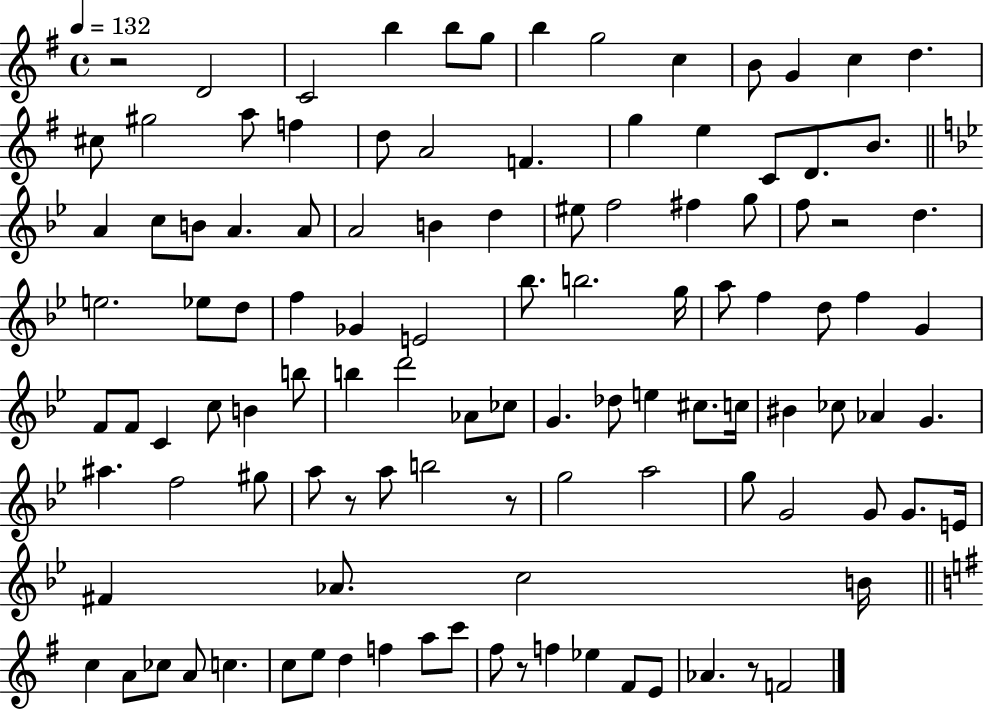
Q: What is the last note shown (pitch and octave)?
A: F4